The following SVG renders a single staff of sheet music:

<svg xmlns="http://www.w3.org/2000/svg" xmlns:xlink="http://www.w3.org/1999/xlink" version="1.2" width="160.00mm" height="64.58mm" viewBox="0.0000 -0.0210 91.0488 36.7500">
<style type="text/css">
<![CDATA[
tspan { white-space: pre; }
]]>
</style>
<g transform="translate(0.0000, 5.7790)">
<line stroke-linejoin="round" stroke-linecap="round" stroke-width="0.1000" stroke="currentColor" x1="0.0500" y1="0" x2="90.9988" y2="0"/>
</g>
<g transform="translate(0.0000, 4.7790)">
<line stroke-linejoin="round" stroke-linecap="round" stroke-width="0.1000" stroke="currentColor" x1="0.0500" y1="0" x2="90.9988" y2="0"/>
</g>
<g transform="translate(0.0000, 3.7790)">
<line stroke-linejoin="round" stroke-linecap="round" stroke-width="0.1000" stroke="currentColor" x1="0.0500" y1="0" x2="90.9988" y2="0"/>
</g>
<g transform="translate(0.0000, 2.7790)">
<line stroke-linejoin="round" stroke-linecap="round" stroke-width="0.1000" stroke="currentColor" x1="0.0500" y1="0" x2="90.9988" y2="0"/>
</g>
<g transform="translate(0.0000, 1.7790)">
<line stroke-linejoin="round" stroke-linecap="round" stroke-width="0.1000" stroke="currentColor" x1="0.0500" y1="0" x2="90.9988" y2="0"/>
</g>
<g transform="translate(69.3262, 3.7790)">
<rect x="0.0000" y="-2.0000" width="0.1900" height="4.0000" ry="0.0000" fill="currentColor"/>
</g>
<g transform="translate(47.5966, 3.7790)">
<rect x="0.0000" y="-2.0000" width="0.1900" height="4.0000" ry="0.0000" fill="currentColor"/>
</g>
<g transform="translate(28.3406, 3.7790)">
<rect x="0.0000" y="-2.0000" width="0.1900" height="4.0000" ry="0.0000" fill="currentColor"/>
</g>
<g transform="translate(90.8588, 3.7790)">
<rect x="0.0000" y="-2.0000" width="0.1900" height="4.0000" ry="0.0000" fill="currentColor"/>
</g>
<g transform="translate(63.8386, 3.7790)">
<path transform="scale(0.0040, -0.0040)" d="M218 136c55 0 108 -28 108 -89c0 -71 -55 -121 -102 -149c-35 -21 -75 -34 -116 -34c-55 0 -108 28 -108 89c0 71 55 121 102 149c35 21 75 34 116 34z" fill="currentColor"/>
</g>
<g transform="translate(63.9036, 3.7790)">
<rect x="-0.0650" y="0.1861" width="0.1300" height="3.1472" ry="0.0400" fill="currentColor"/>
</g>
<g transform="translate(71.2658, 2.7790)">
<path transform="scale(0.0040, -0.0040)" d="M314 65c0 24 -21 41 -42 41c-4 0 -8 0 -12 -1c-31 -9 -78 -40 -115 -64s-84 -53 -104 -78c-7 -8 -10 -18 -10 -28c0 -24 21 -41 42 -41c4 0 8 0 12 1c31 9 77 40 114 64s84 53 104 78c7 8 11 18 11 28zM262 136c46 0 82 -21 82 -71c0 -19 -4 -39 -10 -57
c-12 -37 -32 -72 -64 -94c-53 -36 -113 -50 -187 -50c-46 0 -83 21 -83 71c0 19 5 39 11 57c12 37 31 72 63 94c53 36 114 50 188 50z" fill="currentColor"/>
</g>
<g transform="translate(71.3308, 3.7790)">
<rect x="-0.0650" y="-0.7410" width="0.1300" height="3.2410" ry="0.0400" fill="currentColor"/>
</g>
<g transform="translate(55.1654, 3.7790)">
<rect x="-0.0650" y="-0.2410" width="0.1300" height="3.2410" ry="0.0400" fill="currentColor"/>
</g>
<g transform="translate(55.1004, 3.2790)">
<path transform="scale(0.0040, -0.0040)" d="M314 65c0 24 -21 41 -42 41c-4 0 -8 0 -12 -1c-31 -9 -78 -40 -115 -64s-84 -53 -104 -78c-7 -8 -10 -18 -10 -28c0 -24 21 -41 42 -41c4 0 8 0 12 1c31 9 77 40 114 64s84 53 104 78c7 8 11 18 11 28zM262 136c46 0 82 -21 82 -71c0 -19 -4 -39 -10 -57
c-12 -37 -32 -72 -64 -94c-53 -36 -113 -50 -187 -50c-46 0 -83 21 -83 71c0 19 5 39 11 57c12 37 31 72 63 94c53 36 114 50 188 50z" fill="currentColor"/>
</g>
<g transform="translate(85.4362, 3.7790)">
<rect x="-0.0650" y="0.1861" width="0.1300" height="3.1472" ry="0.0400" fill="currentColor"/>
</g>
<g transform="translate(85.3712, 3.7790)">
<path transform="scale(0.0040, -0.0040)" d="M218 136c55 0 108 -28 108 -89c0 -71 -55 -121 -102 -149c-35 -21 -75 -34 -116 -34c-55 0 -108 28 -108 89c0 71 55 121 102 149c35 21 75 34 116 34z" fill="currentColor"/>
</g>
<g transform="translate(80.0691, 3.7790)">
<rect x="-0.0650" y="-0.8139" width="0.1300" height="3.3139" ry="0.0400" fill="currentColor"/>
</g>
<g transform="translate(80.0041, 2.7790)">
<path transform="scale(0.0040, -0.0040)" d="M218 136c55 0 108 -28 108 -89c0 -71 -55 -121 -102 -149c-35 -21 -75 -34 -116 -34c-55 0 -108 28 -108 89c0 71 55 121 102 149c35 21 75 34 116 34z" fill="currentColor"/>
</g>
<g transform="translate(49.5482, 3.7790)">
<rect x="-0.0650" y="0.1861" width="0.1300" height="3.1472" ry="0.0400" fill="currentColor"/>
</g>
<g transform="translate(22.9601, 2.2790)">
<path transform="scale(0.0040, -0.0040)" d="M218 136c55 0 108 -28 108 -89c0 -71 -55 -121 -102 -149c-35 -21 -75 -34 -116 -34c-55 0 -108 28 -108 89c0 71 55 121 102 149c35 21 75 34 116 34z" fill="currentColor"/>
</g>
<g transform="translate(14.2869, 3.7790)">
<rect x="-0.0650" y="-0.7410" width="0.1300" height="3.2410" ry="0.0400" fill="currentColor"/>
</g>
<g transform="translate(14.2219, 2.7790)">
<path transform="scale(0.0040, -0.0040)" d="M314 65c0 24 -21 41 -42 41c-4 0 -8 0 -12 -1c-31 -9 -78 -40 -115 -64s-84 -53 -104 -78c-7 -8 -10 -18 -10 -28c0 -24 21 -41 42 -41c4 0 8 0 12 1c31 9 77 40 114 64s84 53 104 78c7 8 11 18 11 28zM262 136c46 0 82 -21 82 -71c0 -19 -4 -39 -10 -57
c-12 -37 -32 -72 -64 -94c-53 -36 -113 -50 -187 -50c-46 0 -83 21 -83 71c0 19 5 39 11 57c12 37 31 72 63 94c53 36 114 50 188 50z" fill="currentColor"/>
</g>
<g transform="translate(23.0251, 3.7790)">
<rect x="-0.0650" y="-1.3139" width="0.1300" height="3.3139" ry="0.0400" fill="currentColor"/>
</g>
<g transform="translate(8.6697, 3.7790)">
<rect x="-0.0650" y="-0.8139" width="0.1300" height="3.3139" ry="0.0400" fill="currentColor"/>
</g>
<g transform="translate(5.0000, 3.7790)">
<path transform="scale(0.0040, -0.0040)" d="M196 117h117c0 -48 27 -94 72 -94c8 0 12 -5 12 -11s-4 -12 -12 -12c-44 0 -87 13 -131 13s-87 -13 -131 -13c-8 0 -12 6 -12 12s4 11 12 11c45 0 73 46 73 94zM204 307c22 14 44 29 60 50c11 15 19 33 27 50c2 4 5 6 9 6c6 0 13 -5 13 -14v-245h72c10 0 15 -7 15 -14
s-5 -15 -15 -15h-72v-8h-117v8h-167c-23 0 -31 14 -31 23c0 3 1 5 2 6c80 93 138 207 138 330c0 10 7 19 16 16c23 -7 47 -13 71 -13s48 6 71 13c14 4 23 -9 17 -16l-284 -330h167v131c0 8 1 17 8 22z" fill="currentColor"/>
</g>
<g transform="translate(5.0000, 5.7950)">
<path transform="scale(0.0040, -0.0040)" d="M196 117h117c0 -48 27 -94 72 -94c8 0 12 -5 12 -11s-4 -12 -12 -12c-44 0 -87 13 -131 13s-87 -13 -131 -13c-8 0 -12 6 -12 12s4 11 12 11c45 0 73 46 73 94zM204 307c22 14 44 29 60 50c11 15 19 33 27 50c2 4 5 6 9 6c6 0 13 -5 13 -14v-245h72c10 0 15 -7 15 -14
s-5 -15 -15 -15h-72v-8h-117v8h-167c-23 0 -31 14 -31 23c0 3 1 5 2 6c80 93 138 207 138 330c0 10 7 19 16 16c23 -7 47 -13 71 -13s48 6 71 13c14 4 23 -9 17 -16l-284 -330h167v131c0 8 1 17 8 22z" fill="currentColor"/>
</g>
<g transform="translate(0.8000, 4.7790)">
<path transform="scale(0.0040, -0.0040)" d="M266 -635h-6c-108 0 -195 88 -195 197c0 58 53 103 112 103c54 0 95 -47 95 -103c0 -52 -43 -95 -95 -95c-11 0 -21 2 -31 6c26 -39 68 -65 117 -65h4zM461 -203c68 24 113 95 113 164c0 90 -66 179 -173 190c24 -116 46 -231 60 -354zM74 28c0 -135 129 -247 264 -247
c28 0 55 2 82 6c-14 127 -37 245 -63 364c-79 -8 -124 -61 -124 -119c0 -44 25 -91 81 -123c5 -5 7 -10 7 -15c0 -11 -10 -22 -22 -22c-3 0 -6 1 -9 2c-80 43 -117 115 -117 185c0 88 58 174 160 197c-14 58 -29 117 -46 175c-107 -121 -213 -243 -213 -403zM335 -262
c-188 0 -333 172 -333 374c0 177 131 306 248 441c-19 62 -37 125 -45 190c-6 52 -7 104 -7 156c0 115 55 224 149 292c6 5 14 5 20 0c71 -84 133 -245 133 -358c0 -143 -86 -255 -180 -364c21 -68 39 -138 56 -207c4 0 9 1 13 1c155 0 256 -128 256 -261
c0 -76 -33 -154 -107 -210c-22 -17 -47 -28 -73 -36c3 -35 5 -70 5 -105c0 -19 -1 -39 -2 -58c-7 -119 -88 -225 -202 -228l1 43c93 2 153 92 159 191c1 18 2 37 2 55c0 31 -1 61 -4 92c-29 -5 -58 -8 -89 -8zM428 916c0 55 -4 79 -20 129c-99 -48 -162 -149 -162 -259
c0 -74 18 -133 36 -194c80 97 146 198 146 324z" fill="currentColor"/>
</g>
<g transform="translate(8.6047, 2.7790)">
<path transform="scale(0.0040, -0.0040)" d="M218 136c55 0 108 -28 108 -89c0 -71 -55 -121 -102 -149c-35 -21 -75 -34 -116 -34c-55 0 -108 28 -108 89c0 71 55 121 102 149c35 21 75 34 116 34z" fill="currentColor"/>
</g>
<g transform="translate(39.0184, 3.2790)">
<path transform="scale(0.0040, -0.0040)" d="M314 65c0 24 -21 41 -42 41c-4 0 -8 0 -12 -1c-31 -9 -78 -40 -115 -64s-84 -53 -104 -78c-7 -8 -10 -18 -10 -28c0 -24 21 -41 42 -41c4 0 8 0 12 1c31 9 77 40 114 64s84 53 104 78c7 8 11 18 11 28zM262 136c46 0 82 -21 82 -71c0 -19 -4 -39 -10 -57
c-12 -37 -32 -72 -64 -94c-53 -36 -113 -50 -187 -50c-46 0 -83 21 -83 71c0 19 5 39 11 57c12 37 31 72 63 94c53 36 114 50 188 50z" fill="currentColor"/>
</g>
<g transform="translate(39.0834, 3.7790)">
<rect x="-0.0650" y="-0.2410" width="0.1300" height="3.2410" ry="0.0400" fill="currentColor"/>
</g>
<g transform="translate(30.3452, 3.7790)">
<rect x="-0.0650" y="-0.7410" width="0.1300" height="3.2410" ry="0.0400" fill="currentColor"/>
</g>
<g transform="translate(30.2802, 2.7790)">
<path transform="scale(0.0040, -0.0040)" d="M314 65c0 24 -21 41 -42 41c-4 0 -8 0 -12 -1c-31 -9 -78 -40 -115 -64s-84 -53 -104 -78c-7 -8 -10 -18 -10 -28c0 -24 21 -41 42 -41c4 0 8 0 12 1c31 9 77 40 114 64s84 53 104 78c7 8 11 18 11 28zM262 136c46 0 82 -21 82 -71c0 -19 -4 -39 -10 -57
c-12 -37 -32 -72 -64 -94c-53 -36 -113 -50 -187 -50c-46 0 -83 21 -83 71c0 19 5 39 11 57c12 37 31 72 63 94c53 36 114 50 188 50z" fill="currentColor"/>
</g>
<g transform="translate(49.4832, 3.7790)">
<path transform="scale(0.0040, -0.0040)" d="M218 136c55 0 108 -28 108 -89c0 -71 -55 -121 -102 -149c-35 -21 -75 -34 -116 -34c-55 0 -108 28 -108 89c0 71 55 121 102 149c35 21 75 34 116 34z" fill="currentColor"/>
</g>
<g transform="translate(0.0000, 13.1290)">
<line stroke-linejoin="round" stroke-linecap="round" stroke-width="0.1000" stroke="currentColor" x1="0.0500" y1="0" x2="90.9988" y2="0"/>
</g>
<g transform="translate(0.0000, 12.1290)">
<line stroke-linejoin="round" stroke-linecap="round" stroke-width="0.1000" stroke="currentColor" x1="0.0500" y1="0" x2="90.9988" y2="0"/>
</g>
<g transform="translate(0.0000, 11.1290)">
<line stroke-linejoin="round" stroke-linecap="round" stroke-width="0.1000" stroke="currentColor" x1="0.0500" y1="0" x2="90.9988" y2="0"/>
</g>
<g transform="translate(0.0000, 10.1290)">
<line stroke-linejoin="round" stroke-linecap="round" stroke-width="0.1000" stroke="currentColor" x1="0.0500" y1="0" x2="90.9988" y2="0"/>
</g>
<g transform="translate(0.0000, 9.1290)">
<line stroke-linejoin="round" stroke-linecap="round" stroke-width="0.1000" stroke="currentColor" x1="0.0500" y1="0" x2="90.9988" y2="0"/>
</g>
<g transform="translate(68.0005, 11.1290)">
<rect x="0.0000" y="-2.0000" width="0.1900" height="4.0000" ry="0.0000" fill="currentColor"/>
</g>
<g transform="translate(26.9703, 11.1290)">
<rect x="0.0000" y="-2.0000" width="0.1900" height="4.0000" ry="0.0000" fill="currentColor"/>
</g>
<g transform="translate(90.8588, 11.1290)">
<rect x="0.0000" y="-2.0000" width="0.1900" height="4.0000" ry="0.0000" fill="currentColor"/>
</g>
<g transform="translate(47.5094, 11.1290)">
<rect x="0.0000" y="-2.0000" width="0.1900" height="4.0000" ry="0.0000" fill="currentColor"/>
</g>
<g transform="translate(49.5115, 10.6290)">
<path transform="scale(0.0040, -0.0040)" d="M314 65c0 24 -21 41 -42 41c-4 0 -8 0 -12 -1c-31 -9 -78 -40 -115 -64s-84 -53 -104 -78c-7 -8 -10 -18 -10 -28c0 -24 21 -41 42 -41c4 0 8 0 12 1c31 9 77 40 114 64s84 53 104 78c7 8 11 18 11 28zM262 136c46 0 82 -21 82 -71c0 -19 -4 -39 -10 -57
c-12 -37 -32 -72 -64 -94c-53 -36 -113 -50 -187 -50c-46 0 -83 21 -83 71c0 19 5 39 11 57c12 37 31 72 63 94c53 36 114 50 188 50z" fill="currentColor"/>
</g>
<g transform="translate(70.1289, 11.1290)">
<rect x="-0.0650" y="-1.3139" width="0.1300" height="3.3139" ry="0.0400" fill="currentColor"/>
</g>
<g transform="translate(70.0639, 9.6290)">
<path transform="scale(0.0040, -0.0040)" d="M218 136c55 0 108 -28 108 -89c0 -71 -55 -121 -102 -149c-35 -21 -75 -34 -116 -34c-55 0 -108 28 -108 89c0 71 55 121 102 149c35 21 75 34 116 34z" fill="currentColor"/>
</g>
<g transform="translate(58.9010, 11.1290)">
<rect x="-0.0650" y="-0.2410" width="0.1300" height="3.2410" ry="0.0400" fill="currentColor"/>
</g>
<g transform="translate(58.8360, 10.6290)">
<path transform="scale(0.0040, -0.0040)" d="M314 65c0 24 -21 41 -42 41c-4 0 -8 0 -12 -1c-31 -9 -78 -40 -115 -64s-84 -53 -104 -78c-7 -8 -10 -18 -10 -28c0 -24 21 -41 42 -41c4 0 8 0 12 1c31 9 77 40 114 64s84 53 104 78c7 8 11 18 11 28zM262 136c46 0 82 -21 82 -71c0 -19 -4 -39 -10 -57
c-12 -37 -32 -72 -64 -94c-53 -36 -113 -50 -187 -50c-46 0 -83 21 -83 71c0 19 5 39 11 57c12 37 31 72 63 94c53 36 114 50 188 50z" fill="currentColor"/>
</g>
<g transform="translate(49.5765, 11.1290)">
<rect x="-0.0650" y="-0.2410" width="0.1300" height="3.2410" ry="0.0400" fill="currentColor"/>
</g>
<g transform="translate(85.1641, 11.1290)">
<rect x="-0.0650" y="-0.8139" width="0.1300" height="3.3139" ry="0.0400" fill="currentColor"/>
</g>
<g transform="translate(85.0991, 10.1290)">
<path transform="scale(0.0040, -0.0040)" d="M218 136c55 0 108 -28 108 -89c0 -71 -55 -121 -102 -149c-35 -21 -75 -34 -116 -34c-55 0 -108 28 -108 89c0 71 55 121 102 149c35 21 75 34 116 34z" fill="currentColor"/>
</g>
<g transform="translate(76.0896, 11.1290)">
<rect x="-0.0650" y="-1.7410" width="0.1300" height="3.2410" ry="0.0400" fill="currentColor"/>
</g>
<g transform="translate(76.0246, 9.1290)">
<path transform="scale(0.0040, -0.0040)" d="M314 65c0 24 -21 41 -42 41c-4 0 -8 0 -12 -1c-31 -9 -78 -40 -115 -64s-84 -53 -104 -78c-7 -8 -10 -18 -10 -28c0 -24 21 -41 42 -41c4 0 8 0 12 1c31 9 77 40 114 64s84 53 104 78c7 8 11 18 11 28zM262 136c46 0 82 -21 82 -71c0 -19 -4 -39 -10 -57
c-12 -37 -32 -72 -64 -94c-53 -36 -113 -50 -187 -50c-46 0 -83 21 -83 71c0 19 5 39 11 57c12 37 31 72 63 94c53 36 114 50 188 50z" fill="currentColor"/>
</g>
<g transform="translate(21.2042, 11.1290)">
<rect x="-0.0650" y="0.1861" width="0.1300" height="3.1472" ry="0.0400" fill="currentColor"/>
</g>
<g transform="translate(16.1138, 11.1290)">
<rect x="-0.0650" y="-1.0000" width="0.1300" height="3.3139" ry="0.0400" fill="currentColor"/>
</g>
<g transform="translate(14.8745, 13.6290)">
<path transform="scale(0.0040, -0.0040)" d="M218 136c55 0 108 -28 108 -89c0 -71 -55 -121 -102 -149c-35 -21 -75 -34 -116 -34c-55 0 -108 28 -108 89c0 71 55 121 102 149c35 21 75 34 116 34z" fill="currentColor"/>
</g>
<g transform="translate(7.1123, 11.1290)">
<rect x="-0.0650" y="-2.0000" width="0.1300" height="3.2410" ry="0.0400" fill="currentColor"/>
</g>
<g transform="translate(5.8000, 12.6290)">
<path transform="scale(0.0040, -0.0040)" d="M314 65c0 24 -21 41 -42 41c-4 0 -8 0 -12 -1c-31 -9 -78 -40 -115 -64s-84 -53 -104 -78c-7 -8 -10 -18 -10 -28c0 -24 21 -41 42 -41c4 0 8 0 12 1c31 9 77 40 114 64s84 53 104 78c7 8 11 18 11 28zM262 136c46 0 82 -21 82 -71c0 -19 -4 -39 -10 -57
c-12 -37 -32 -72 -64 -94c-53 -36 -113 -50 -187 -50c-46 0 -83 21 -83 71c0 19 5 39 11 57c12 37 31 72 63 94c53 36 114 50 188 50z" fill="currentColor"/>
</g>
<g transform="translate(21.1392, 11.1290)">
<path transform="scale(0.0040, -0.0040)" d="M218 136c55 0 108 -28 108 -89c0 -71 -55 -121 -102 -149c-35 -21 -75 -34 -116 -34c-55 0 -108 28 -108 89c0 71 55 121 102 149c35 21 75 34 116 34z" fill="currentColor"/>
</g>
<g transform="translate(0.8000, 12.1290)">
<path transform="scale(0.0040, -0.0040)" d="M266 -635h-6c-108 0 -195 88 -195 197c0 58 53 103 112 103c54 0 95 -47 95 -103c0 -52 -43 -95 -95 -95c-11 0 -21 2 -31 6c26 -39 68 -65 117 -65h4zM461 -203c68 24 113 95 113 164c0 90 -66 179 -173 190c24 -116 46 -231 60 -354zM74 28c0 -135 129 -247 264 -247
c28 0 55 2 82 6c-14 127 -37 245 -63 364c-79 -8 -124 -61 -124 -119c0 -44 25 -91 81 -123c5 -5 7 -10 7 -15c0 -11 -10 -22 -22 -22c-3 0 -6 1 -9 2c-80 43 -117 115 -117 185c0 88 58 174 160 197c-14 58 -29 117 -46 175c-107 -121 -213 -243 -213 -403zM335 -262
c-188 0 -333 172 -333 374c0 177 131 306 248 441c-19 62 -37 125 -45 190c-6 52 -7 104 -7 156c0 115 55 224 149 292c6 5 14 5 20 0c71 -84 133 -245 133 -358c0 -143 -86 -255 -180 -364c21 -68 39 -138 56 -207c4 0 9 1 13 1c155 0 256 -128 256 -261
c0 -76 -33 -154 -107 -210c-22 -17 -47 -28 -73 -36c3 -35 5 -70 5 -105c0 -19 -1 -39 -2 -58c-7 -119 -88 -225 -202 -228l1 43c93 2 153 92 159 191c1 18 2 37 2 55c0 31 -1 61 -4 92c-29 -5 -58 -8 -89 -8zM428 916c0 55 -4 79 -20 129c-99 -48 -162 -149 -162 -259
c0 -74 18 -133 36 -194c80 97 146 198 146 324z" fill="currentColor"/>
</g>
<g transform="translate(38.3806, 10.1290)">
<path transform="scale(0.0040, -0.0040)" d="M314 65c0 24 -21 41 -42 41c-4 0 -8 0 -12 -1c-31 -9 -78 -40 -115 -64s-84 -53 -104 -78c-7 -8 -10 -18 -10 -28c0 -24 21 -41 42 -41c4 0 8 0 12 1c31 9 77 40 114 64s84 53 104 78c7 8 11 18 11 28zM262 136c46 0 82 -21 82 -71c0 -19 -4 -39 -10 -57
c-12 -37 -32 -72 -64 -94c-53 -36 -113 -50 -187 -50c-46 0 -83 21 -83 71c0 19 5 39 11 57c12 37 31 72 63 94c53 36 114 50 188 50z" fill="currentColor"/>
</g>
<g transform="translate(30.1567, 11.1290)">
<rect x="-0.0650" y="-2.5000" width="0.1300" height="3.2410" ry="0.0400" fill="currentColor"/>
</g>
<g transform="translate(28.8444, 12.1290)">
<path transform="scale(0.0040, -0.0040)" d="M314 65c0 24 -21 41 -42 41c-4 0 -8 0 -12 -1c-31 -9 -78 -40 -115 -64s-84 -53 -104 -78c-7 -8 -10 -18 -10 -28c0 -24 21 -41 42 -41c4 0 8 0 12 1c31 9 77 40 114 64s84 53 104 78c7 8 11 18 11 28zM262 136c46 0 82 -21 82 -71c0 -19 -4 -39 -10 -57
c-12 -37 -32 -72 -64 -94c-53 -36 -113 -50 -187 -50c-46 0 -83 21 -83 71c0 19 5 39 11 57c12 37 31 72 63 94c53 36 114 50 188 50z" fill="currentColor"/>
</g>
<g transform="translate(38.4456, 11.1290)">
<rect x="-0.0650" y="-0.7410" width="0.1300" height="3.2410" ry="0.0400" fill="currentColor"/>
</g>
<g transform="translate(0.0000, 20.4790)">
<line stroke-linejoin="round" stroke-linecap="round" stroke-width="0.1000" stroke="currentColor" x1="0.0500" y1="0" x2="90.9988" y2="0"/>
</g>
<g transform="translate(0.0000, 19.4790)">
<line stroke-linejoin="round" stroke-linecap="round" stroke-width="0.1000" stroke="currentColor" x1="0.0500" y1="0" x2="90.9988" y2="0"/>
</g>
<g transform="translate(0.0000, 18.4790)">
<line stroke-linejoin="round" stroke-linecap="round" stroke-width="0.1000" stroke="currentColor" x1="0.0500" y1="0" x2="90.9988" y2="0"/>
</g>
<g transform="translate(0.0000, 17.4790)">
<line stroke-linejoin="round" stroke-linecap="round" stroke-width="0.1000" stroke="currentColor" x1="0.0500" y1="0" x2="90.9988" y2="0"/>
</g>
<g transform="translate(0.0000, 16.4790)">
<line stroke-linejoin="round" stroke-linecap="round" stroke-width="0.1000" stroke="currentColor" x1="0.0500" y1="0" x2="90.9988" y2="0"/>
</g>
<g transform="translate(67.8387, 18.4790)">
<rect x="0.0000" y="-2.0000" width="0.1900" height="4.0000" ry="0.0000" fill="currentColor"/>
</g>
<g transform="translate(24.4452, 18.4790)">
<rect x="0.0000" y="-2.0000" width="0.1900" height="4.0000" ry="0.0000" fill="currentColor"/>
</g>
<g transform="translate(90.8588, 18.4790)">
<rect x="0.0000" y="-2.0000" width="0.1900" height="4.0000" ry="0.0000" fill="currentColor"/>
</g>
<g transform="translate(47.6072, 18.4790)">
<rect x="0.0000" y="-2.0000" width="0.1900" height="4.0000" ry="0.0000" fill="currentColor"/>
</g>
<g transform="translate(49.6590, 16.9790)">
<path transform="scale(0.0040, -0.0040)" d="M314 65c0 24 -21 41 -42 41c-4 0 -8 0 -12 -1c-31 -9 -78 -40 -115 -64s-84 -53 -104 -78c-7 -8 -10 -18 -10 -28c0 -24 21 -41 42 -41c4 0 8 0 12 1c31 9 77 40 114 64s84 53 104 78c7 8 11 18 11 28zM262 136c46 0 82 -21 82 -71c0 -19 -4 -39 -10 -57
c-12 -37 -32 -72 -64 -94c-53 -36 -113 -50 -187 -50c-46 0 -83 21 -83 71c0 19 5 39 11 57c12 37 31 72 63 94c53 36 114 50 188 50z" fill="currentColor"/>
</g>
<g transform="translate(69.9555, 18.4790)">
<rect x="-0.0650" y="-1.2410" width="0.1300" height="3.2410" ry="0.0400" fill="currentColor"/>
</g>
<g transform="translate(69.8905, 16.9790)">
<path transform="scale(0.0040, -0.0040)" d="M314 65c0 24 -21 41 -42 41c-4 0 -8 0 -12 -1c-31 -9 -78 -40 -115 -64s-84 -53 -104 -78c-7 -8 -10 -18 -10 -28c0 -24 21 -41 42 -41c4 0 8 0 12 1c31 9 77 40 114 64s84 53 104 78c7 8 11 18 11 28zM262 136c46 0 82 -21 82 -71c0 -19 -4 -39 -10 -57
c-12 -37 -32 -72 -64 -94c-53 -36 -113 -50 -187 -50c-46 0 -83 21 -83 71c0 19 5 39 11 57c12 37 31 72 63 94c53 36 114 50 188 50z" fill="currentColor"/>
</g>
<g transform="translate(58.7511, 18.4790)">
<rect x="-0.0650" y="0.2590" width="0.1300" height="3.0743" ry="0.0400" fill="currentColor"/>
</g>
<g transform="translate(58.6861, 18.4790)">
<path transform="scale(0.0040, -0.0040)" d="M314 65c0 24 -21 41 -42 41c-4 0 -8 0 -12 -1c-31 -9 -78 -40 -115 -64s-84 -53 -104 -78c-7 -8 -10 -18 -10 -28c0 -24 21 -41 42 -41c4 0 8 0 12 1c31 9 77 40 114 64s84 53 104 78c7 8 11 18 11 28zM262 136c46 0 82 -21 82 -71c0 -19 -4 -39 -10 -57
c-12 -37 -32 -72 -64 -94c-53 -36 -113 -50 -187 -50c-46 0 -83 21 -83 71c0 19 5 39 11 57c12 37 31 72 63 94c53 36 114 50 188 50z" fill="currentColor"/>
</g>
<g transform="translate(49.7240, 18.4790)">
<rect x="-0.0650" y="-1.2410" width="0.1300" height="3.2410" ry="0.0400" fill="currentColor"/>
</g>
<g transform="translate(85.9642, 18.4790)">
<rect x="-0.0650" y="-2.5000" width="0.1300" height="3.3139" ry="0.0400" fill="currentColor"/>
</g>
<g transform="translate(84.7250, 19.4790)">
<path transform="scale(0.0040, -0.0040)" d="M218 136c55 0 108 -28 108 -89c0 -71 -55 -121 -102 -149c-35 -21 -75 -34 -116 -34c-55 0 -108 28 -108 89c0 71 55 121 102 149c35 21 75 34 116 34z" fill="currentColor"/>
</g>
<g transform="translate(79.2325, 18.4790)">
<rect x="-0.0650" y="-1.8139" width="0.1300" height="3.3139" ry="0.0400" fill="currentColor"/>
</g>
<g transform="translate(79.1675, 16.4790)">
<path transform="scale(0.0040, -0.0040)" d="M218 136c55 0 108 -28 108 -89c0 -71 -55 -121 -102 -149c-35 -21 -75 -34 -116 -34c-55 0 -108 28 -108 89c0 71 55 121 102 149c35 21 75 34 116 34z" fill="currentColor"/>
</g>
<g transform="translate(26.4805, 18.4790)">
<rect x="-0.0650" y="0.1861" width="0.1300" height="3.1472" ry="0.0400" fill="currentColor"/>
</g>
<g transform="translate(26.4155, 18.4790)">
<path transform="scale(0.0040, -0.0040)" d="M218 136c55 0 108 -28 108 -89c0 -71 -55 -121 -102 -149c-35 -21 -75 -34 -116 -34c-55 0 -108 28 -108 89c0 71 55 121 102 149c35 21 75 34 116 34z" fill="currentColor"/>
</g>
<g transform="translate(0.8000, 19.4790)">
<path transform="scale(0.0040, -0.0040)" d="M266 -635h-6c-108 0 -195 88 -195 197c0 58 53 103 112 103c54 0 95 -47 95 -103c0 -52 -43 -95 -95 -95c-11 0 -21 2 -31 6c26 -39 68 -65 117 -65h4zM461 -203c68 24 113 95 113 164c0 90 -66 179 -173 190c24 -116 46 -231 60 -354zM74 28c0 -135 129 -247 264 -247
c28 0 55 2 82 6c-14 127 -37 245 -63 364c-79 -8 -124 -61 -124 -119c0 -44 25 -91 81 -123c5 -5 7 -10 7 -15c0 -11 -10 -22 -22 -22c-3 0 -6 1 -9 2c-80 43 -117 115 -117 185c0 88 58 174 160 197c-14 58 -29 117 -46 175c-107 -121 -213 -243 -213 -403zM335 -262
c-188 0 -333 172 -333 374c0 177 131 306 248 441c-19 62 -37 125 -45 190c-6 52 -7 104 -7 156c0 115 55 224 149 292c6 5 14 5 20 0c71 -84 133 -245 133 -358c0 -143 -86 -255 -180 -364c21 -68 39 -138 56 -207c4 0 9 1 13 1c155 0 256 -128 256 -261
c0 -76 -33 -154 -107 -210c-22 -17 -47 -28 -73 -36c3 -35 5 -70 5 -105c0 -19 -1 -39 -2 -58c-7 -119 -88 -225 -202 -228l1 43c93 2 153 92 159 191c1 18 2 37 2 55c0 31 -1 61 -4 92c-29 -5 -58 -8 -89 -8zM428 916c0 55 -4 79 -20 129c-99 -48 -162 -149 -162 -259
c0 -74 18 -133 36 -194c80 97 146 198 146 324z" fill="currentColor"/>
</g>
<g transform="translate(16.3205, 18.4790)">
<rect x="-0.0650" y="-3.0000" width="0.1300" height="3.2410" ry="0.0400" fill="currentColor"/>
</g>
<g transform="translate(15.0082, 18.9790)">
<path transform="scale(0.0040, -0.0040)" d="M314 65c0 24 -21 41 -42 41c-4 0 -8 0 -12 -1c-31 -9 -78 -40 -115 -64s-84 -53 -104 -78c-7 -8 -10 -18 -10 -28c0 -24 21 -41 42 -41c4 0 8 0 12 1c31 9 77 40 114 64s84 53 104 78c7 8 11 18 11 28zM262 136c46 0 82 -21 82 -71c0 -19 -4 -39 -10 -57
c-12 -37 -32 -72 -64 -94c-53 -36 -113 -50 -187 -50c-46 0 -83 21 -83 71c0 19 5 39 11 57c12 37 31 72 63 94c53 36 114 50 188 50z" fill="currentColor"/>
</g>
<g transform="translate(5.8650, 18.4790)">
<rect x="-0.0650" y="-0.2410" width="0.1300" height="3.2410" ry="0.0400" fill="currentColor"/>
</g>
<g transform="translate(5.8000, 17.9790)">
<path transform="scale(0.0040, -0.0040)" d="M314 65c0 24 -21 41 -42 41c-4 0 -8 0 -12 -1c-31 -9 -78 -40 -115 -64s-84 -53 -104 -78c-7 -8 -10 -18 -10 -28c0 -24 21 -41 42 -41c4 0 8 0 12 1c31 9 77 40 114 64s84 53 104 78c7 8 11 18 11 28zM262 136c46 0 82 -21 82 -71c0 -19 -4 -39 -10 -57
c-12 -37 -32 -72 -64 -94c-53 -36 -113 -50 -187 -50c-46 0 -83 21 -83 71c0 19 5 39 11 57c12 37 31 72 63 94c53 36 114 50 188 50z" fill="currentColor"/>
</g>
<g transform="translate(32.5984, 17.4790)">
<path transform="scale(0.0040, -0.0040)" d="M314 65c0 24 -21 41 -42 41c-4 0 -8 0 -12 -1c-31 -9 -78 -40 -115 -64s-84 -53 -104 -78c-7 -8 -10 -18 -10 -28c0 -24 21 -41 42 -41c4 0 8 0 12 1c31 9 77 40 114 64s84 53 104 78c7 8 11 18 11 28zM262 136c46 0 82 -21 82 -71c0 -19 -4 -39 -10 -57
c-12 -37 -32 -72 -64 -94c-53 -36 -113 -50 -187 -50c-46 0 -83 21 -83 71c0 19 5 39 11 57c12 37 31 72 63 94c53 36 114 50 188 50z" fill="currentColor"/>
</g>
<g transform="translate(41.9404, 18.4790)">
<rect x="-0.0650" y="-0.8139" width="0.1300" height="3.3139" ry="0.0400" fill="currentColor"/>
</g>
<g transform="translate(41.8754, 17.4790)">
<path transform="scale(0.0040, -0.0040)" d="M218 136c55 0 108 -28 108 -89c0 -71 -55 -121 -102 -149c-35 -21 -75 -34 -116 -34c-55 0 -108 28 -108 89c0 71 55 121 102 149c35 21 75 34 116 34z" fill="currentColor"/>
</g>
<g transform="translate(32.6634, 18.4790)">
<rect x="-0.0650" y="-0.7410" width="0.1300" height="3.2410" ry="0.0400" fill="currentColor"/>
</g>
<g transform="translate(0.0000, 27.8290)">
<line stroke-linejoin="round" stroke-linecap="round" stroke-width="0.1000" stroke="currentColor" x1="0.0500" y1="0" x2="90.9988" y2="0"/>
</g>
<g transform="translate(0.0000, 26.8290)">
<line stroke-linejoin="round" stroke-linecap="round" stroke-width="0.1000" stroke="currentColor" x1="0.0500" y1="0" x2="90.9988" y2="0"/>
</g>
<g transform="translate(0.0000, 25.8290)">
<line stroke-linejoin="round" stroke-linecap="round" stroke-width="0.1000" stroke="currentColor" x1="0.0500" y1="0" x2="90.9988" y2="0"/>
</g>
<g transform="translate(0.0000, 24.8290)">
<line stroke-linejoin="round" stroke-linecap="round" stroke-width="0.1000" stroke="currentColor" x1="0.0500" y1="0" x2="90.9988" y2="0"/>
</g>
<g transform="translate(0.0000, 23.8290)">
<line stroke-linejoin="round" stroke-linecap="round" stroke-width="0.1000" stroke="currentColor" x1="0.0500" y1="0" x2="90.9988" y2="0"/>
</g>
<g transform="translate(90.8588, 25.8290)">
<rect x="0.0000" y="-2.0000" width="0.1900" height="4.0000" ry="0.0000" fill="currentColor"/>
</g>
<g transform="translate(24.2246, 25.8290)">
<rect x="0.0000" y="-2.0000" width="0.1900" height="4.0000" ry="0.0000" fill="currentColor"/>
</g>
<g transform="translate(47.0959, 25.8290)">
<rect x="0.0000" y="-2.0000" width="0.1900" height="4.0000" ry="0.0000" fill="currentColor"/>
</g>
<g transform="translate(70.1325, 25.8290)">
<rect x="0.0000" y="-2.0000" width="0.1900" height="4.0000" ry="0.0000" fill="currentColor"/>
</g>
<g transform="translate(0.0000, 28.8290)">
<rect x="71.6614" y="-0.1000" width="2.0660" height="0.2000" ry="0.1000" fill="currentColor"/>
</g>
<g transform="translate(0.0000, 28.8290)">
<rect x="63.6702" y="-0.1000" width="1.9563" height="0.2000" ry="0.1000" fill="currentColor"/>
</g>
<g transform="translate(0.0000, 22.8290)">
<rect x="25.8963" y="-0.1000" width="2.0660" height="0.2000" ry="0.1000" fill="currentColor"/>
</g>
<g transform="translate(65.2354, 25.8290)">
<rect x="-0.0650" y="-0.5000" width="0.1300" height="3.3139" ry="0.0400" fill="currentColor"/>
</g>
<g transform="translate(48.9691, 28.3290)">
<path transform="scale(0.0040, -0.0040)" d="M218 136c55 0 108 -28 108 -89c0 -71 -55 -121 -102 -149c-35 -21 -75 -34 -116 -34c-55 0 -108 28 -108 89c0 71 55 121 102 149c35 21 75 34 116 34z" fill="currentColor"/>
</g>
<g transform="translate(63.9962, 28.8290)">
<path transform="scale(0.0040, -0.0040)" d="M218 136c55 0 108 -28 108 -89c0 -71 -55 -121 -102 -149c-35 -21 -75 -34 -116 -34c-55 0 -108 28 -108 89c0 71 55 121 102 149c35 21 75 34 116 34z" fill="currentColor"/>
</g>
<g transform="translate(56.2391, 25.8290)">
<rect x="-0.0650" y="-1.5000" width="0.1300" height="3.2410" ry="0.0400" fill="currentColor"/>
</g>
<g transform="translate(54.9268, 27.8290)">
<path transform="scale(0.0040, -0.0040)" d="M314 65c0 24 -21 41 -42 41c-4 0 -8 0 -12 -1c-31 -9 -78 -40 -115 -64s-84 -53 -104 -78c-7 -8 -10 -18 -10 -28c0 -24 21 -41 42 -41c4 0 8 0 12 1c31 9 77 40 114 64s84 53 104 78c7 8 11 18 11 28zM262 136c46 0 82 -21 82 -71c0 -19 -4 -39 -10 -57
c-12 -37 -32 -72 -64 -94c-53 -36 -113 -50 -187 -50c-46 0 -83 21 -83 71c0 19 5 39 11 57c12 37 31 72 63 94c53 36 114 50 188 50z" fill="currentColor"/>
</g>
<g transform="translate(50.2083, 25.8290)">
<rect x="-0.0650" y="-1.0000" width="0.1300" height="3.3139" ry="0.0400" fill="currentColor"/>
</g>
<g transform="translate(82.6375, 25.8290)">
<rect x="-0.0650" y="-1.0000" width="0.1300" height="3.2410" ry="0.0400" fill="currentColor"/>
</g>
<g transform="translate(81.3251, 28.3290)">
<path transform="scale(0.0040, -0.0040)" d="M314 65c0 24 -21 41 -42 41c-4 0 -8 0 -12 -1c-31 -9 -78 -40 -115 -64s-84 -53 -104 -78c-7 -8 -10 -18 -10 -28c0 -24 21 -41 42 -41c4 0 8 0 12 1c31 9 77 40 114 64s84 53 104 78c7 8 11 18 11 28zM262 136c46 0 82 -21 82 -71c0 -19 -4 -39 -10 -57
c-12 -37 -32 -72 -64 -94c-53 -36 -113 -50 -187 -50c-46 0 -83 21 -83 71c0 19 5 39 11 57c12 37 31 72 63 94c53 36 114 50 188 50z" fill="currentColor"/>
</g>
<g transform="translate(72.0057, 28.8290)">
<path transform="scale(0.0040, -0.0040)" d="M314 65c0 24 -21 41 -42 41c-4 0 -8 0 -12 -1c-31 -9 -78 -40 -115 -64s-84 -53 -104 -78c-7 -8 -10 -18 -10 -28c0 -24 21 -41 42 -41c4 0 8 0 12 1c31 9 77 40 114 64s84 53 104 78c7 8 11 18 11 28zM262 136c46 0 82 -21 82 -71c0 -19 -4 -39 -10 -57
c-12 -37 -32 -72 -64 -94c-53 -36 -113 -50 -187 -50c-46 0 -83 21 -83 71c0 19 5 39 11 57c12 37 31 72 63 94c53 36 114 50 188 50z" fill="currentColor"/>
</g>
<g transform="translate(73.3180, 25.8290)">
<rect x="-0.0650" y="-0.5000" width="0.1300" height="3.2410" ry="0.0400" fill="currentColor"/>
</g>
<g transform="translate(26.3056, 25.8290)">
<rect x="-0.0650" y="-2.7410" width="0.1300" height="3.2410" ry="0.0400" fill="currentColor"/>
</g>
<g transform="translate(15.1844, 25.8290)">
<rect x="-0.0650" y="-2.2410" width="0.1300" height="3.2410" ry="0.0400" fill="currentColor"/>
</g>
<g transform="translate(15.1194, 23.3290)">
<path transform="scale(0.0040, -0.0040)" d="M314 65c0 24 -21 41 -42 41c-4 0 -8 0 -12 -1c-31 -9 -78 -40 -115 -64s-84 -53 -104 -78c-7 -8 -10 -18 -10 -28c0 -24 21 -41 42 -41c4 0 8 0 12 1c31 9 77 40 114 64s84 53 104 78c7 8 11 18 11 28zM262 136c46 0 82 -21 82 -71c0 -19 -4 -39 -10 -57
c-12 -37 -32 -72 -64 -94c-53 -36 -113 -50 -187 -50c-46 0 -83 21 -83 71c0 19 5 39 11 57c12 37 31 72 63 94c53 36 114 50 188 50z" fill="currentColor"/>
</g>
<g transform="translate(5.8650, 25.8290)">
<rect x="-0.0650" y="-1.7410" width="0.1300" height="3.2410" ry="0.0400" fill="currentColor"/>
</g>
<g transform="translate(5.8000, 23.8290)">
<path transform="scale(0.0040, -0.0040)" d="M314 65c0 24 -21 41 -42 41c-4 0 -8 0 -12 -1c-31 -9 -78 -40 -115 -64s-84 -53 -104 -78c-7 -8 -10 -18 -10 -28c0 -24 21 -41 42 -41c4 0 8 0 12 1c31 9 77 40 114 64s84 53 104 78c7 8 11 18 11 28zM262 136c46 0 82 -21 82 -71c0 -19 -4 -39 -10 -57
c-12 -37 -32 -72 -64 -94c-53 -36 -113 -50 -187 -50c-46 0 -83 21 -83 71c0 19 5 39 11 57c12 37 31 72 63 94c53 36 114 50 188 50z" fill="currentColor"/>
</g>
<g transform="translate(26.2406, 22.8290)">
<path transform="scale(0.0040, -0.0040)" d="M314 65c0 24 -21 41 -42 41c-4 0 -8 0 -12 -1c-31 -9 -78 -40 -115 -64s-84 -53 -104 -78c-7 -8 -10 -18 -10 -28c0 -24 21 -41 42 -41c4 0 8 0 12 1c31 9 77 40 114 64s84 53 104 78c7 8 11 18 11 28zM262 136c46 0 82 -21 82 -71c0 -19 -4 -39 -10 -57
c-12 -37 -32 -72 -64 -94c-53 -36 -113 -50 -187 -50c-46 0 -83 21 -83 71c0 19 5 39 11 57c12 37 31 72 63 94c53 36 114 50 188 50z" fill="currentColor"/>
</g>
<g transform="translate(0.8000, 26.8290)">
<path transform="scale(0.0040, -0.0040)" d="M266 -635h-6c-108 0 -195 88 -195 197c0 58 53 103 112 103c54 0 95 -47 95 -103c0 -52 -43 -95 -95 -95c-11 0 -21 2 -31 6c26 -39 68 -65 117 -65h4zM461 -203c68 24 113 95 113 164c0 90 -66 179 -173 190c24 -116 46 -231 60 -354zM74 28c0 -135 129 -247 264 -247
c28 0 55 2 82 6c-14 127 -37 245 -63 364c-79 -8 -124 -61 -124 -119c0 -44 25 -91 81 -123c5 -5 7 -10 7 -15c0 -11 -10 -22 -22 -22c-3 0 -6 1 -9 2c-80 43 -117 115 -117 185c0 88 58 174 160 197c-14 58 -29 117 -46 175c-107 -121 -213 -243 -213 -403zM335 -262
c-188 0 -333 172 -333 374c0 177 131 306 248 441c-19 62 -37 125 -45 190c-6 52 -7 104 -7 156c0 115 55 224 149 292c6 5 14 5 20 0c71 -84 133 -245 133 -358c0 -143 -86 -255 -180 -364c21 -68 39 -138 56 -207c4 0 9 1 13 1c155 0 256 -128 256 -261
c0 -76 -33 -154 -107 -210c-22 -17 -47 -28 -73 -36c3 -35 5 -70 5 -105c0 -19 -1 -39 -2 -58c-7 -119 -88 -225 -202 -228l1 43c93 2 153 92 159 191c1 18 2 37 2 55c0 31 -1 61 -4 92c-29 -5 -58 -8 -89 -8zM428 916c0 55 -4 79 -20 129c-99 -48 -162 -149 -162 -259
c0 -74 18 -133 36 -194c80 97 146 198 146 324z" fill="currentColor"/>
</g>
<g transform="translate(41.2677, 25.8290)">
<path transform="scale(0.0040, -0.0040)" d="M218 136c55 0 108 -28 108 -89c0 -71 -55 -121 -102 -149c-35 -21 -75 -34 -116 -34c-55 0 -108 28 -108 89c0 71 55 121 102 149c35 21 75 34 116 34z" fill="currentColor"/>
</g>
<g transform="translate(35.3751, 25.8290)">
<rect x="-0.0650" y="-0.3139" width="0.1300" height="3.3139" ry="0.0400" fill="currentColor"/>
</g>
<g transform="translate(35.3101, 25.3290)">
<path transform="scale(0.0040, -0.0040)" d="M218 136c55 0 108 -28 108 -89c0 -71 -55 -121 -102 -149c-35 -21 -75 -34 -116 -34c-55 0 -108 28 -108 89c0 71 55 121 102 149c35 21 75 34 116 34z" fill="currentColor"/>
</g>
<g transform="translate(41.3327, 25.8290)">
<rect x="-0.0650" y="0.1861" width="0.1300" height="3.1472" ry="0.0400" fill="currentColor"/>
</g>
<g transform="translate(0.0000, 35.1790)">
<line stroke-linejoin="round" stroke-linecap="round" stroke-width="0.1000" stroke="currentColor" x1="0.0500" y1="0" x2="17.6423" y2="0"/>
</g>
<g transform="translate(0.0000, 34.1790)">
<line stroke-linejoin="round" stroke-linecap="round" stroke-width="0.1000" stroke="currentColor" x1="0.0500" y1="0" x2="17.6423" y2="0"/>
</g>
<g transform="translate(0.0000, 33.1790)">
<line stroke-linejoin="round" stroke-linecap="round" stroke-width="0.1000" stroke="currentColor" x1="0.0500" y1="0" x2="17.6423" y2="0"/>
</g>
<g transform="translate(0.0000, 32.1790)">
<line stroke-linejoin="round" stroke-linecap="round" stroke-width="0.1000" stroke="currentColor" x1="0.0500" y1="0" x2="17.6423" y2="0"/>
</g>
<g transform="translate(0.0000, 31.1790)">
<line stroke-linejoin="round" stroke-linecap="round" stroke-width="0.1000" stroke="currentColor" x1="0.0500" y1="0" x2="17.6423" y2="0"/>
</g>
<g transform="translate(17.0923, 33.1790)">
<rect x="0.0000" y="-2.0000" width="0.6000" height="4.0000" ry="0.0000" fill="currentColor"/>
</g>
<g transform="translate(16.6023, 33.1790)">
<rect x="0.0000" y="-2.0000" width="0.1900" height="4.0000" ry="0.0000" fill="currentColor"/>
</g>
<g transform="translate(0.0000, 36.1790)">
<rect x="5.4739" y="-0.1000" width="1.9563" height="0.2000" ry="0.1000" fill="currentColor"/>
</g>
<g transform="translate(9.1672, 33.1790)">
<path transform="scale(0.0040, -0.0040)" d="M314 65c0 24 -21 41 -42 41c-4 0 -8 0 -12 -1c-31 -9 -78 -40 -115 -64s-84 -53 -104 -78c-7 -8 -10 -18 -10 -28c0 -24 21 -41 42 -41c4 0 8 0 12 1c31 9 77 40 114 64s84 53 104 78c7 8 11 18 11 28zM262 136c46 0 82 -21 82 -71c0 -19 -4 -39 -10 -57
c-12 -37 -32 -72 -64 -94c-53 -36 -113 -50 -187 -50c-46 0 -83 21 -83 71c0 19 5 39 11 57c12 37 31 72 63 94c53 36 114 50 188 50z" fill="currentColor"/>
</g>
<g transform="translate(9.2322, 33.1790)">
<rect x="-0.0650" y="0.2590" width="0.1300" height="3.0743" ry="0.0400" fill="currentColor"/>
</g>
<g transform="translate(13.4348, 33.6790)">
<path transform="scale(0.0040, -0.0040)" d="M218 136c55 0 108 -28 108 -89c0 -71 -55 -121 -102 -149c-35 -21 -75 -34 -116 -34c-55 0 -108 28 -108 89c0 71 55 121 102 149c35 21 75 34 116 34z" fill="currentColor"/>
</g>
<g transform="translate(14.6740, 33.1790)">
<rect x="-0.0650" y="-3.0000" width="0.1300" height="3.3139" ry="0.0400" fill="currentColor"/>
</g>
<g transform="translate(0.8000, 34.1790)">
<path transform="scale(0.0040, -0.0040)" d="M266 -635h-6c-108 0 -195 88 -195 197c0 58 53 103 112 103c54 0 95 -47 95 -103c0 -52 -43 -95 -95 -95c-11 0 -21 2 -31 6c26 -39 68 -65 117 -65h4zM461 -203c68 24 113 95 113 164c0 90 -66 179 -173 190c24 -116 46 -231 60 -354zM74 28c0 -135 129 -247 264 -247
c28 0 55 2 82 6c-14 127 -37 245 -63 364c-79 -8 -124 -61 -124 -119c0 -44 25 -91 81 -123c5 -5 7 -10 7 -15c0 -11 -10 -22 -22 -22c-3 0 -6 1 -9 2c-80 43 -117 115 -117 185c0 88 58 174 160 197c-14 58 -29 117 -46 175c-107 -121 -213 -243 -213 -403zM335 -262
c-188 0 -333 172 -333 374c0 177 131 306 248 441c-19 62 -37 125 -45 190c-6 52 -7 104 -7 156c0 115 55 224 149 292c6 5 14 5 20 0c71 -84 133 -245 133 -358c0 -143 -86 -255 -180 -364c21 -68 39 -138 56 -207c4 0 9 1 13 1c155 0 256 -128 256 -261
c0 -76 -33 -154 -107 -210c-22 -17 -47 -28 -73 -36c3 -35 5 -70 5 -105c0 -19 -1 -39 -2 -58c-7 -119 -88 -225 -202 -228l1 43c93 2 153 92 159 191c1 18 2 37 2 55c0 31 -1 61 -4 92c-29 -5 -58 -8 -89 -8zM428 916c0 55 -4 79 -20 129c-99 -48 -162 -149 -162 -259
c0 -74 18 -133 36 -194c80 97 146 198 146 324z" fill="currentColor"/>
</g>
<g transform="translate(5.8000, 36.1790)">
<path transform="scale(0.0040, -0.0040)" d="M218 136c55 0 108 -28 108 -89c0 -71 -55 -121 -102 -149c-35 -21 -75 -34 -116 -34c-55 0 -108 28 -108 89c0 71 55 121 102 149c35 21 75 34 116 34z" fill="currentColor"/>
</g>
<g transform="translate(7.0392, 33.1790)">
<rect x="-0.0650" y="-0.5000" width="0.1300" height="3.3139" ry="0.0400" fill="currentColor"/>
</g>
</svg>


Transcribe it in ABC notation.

X:1
T:
M:4/4
L:1/8
K:C
d2 d4 e2 | d4 c4 | B2 c4 B2 | d4 d2 B2 |
F4 D2 B2 | G4 d4 | c4 c4 | e2 f4 d2 |
c4 A4 | B2 d4 d2 | e4 B4 | e4 f2 G2 |
f4 g4 | a4 c2 B2 | D2 E4 C2 | C4 D4 |
C2 B4 A2 |]